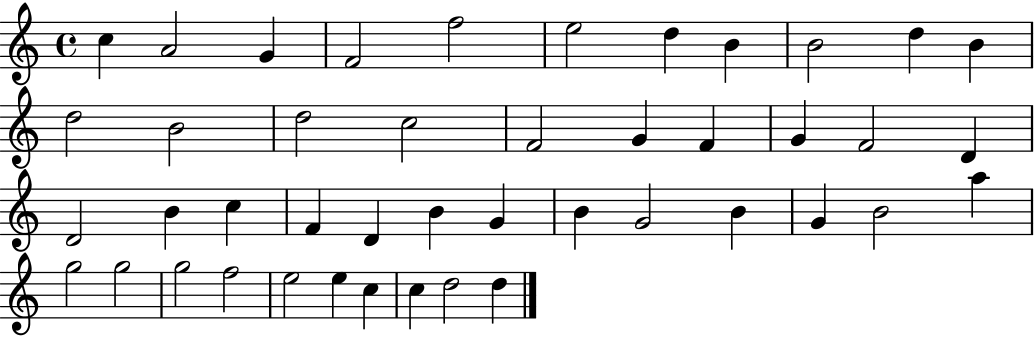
C5/q A4/h G4/q F4/h F5/h E5/h D5/q B4/q B4/h D5/q B4/q D5/h B4/h D5/h C5/h F4/h G4/q F4/q G4/q F4/h D4/q D4/h B4/q C5/q F4/q D4/q B4/q G4/q B4/q G4/h B4/q G4/q B4/h A5/q G5/h G5/h G5/h F5/h E5/h E5/q C5/q C5/q D5/h D5/q